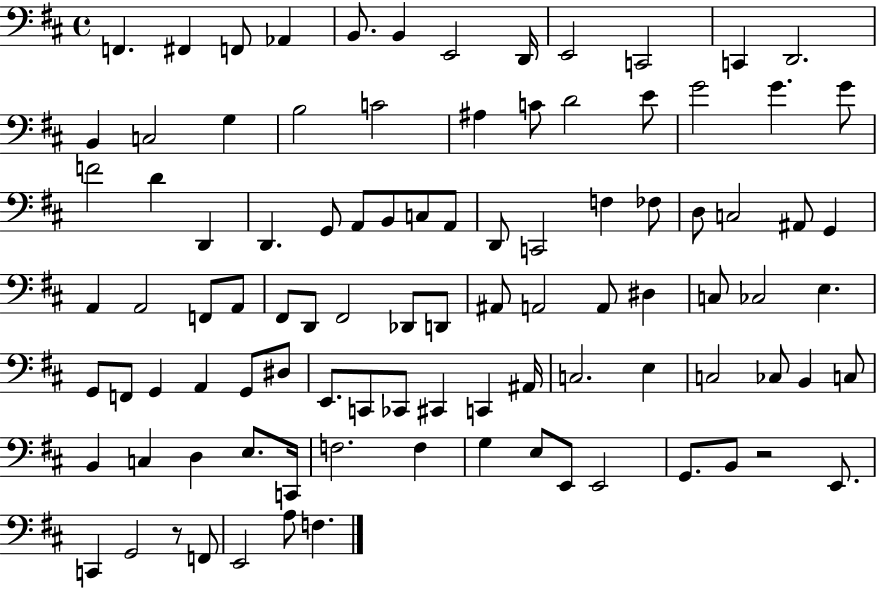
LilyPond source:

{
  \clef bass
  \time 4/4
  \defaultTimeSignature
  \key d \major
  f,4. fis,4 f,8 aes,4 | b,8. b,4 e,2 d,16 | e,2 c,2 | c,4 d,2. | \break b,4 c2 g4 | b2 c'2 | ais4 c'8 d'2 e'8 | g'2 g'4. g'8 | \break f'2 d'4 d,4 | d,4. g,8 a,8 b,8 c8 a,8 | d,8 c,2 f4 fes8 | d8 c2 ais,8 g,4 | \break a,4 a,2 f,8 a,8 | fis,8 d,8 fis,2 des,8 d,8 | ais,8 a,2 a,8 dis4 | c8 ces2 e4. | \break g,8 f,8 g,4 a,4 g,8 dis8 | e,8. c,8 ces,8 cis,4 c,4 ais,16 | c2. e4 | c2 ces8 b,4 c8 | \break b,4 c4 d4 e8. c,16 | f2. f4 | g4 e8 e,8 e,2 | g,8. b,8 r2 e,8. | \break c,4 g,2 r8 f,8 | e,2 a8 f4. | \bar "|."
}